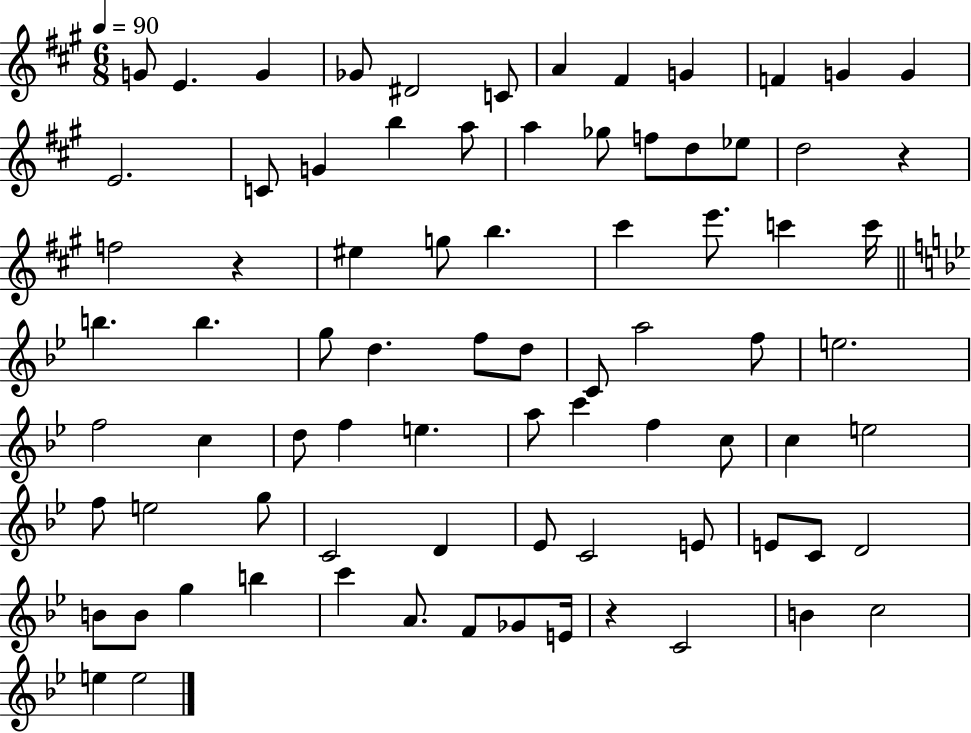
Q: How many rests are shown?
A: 3